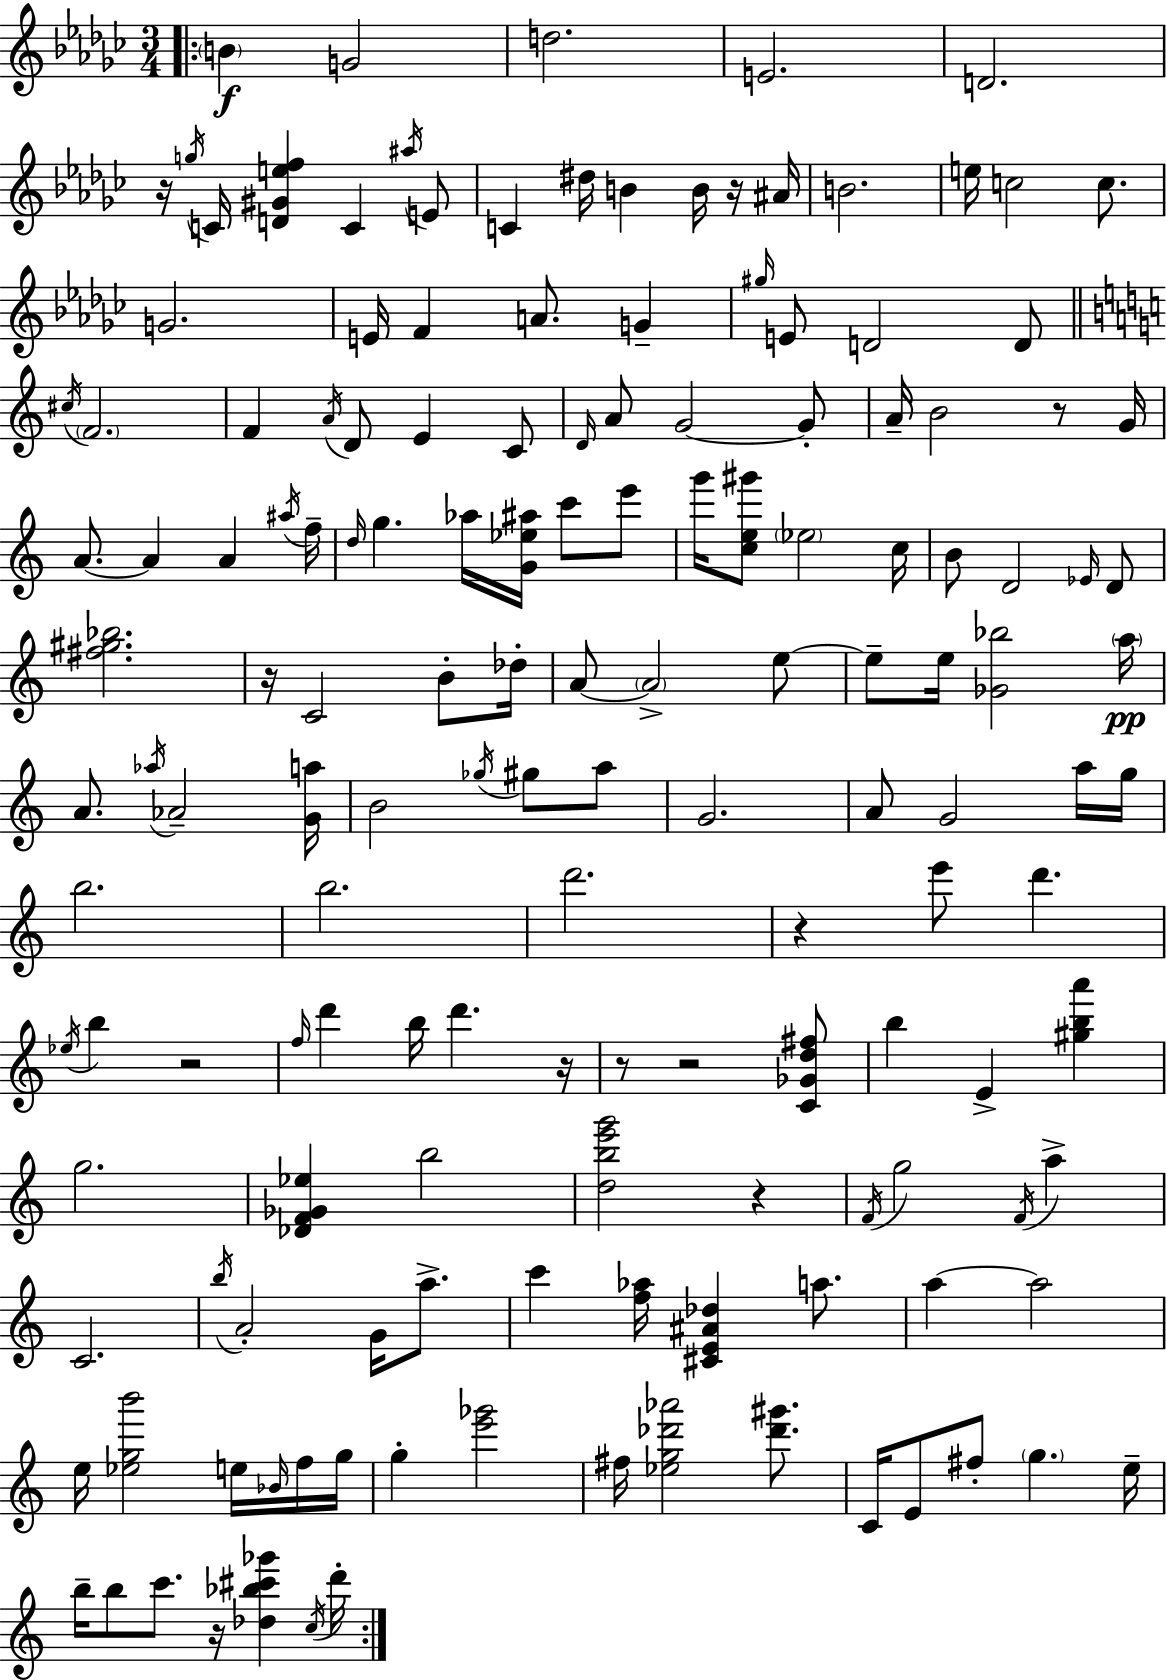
X:1
T:
M:3/4
L:1/8
K:Ebm
|: !f!=B2 =G4 | =d6 | =E6 | =D6 |
z/2 {/=g/2} =C/2 [=D^G=ef]2 =C2 {/^a/2} =E | =C2 ^d/2 =B2 =B/2 z/2 ^A/2 | =B6 | =e/2 =c4 =c3/2 |
=G6 | =E/2 F2 =A3/2 !tenuto!=G2 | {^g/2} =E =D4 =D ||
K:C
{/^c/2} F6 | F2 {/A/2} D E2 C | {D/2} A G4- .G | !tenuto!A/2 B4 z G/2 |
A3/2- A2 A2 {/^a/2} !tenuto!f/2 | {d/2} g3 _a/2 [G_e^a]/2 c' =e' | g'/2 [ce^g'] _e4 c/2 | B D4 {_E/2} D |
[^f^g_b]6 | z/2 C4 .B ._d/2 | A- !accent!A4 e- | !tenuto!e e/2 [_G_b]4 !pp!a/2 |
A3/2 {/_a/2} !tenuto!_A4 [G=a]/2 | B4 {/_g/2} ^g a | G6 | A G4 a/2 g/2 |
b6 | b6 | d'6 | z2 e' d'3 |
{/_e/2} b2 z4 | {f/2} d'2 b/2 d'3 z/2 | z z4 [C_Gd^f] | b2 !accent!E2 [^gba']2 |
g6 | [_DF_G_e]2 b4 | [dbe'g']4 z2 | {/F/2} g4 {/F/2} !accent!a2 |
C6 | {/b/2} .A4 G/2 !accent!a3/2 | c'2 [f_a]/2 [^CE^A_d]2 =a3/2 | a2- a4 |
e/2 [_egb']4 =e/2 {_B/2} f/2 g/2 | .g2 [e'_g']4 | ^f/2 [_eg_d'_a']4 [_d'^g']3/2 | C/2 E .^f g3 !tenuto!e/2 |
!tenuto!b/2 b c'3/2 z/2 [_d_b^c'_g']2 {/=c/2} .=d'/2 :|